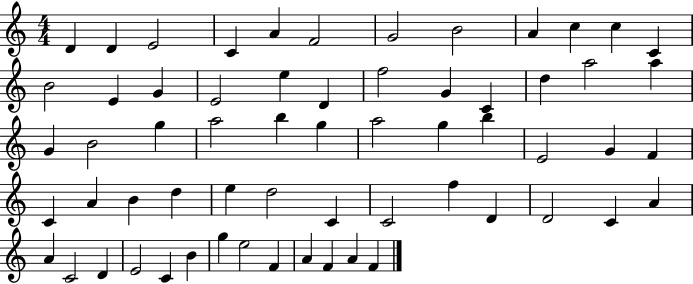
{
  \clef treble
  \numericTimeSignature
  \time 4/4
  \key c \major
  d'4 d'4 e'2 | c'4 a'4 f'2 | g'2 b'2 | a'4 c''4 c''4 c'4 | \break b'2 e'4 g'4 | e'2 e''4 d'4 | f''2 g'4 c'4 | d''4 a''2 a''4 | \break g'4 b'2 g''4 | a''2 b''4 g''4 | a''2 g''4 b''4 | e'2 g'4 f'4 | \break c'4 a'4 b'4 d''4 | e''4 d''2 c'4 | c'2 f''4 d'4 | d'2 c'4 a'4 | \break a'4 c'2 d'4 | e'2 c'4 b'4 | g''4 e''2 f'4 | a'4 f'4 a'4 f'4 | \break \bar "|."
}